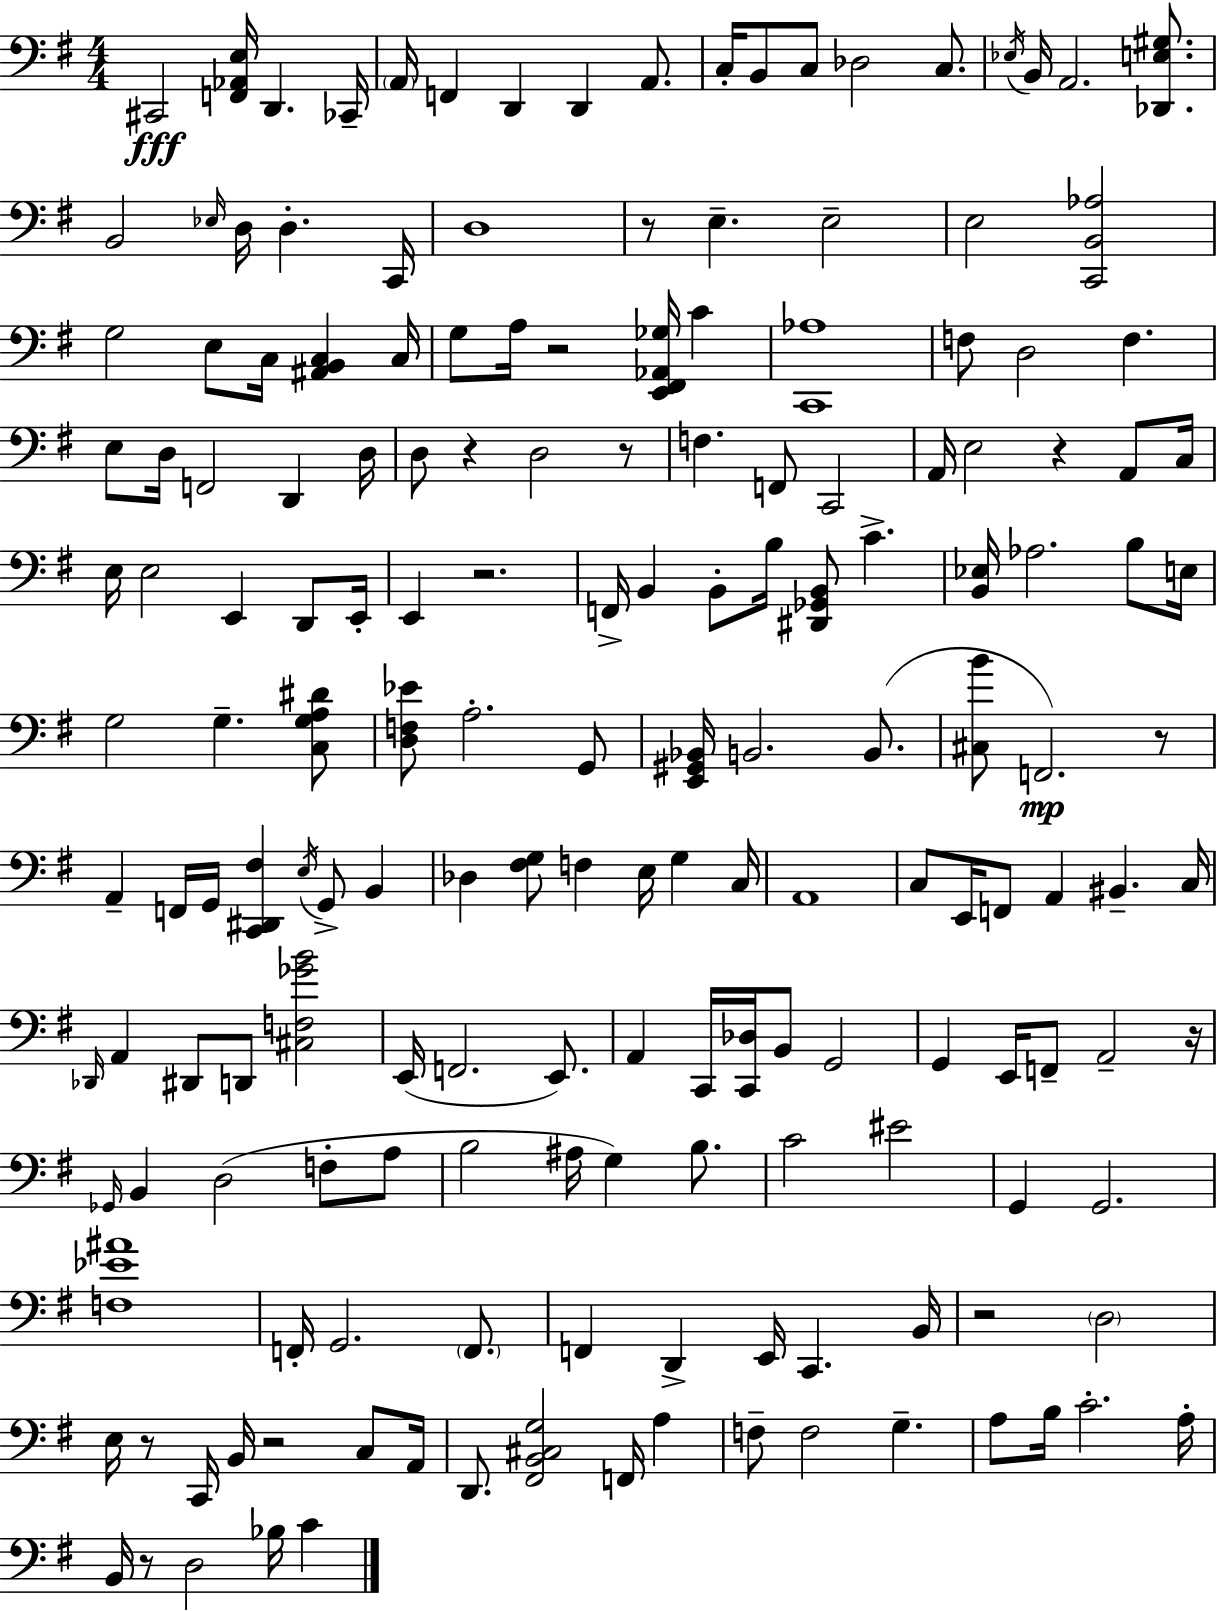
C#2/h [F2,Ab2,E3]/s D2/q. Cb2/s A2/s F2/q D2/q D2/q A2/e. C3/s B2/e C3/e Db3/h C3/e. {Eb3/s} B2/s A2/h. [Db2,E3,G#3]/e. B2/h {Eb3/s} D3/s D3/q. C2/s D3/w R/e E3/q. E3/h E3/h [C2,B2,Ab3]/h G3/h E3/e C3/s [A#2,B2,C3]/q C3/s G3/e A3/s R/h [E2,F#2,Ab2,Gb3]/s C4/q [C2,Ab3]/w F3/e D3/h F3/q. E3/e D3/s F2/h D2/q D3/s D3/e R/q D3/h R/e F3/q. F2/e C2/h A2/s E3/h R/q A2/e C3/s E3/s E3/h E2/q D2/e E2/s E2/q R/h. F2/s B2/q B2/e B3/s [D#2,Gb2,B2]/e C4/q. [B2,Eb3]/s Ab3/h. B3/e E3/s G3/h G3/q. [C3,G3,A3,D#4]/e [D3,F3,Eb4]/e A3/h. G2/e [E2,G#2,Bb2]/s B2/h. B2/e. [C#3,B4]/e F2/h. R/e A2/q F2/s G2/s [C2,D#2,F#3]/q {E3/s} G2/e B2/q Db3/q [F#3,G3]/e F3/q E3/s G3/q C3/s A2/w C3/e E2/s F2/e A2/q B#2/q. C3/s {Db2/s} A2/q D#2/e D2/e [C#3,F3,Gb4,B4]/h E2/s F2/h. E2/e. A2/q C2/s [C2,Db3]/s B2/e G2/h G2/q E2/s F2/e A2/h R/s {Gb2/s} B2/q D3/h F3/e A3/e B3/h A#3/s G3/q B3/e. C4/h E#4/h G2/q G2/h. [F3,Eb4,A#4]/w F2/s G2/h. F2/e. F2/q D2/q E2/s C2/q. B2/s R/h D3/h E3/s R/e C2/s B2/s R/h C3/e A2/s D2/e. [F#2,B2,C#3,G3]/h F2/s A3/q F3/e F3/h G3/q. A3/e B3/s C4/h. A3/s B2/s R/e D3/h Bb3/s C4/q